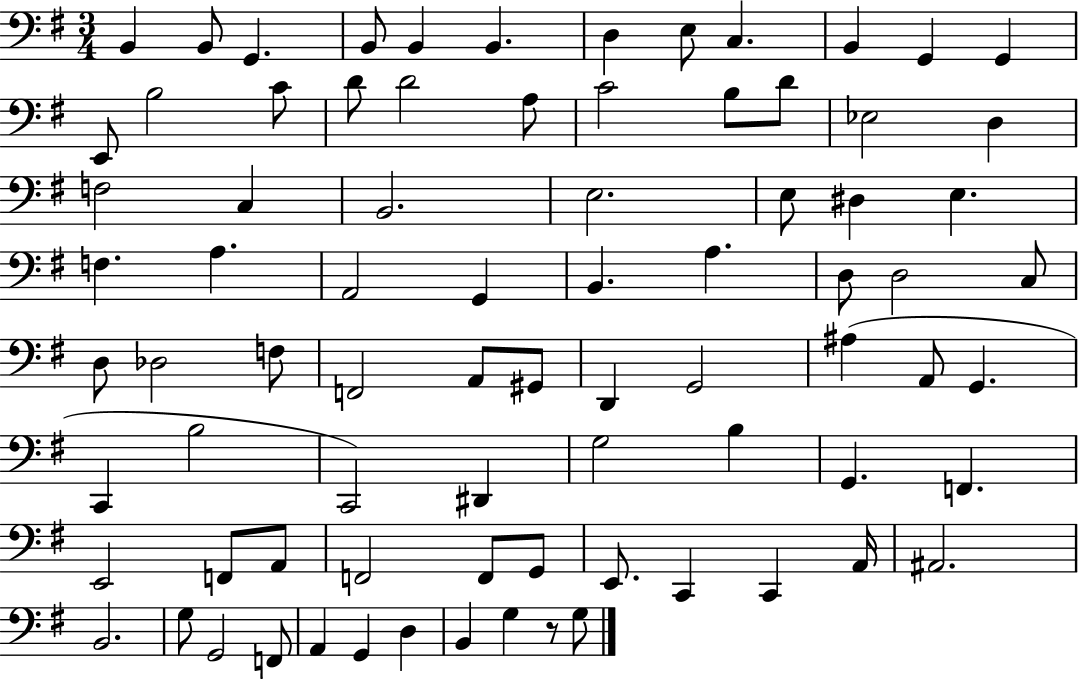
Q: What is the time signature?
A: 3/4